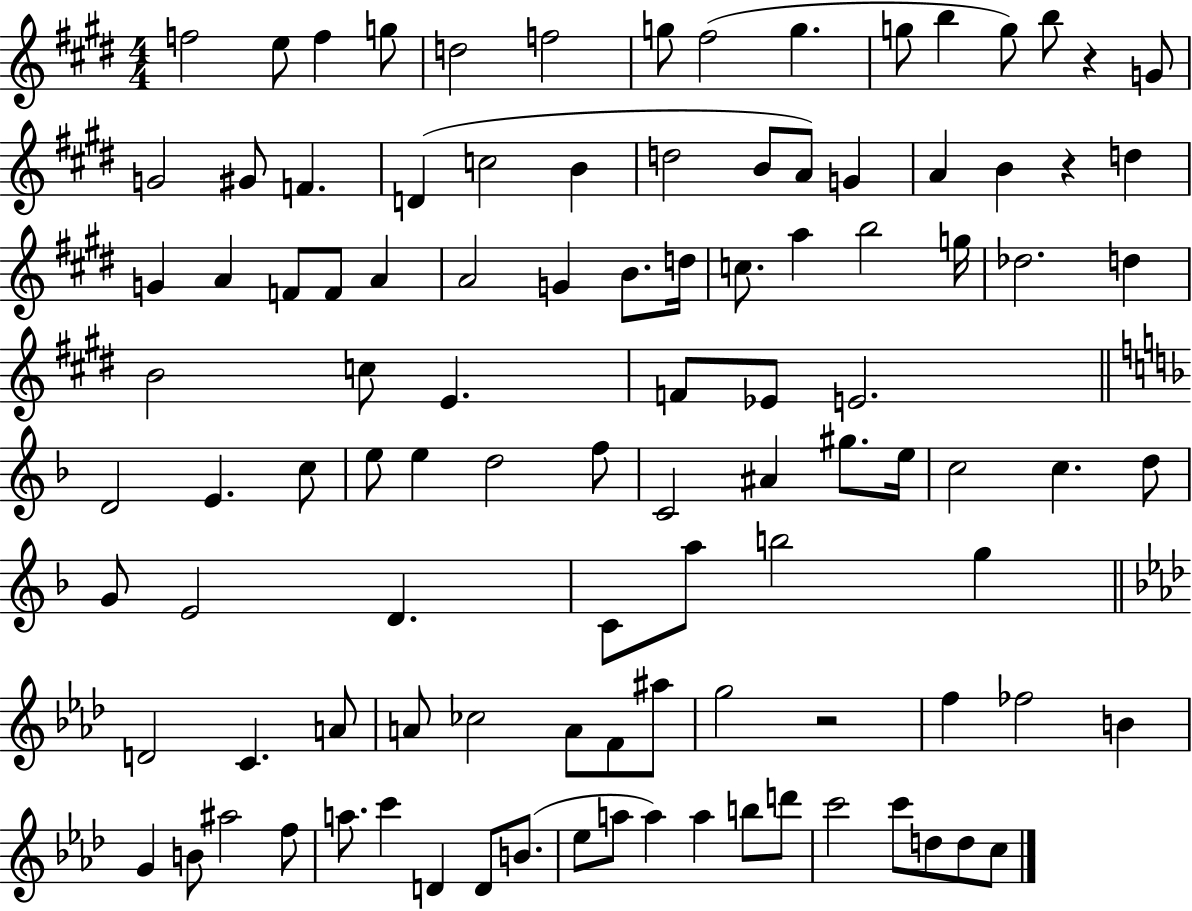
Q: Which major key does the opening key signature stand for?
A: E major